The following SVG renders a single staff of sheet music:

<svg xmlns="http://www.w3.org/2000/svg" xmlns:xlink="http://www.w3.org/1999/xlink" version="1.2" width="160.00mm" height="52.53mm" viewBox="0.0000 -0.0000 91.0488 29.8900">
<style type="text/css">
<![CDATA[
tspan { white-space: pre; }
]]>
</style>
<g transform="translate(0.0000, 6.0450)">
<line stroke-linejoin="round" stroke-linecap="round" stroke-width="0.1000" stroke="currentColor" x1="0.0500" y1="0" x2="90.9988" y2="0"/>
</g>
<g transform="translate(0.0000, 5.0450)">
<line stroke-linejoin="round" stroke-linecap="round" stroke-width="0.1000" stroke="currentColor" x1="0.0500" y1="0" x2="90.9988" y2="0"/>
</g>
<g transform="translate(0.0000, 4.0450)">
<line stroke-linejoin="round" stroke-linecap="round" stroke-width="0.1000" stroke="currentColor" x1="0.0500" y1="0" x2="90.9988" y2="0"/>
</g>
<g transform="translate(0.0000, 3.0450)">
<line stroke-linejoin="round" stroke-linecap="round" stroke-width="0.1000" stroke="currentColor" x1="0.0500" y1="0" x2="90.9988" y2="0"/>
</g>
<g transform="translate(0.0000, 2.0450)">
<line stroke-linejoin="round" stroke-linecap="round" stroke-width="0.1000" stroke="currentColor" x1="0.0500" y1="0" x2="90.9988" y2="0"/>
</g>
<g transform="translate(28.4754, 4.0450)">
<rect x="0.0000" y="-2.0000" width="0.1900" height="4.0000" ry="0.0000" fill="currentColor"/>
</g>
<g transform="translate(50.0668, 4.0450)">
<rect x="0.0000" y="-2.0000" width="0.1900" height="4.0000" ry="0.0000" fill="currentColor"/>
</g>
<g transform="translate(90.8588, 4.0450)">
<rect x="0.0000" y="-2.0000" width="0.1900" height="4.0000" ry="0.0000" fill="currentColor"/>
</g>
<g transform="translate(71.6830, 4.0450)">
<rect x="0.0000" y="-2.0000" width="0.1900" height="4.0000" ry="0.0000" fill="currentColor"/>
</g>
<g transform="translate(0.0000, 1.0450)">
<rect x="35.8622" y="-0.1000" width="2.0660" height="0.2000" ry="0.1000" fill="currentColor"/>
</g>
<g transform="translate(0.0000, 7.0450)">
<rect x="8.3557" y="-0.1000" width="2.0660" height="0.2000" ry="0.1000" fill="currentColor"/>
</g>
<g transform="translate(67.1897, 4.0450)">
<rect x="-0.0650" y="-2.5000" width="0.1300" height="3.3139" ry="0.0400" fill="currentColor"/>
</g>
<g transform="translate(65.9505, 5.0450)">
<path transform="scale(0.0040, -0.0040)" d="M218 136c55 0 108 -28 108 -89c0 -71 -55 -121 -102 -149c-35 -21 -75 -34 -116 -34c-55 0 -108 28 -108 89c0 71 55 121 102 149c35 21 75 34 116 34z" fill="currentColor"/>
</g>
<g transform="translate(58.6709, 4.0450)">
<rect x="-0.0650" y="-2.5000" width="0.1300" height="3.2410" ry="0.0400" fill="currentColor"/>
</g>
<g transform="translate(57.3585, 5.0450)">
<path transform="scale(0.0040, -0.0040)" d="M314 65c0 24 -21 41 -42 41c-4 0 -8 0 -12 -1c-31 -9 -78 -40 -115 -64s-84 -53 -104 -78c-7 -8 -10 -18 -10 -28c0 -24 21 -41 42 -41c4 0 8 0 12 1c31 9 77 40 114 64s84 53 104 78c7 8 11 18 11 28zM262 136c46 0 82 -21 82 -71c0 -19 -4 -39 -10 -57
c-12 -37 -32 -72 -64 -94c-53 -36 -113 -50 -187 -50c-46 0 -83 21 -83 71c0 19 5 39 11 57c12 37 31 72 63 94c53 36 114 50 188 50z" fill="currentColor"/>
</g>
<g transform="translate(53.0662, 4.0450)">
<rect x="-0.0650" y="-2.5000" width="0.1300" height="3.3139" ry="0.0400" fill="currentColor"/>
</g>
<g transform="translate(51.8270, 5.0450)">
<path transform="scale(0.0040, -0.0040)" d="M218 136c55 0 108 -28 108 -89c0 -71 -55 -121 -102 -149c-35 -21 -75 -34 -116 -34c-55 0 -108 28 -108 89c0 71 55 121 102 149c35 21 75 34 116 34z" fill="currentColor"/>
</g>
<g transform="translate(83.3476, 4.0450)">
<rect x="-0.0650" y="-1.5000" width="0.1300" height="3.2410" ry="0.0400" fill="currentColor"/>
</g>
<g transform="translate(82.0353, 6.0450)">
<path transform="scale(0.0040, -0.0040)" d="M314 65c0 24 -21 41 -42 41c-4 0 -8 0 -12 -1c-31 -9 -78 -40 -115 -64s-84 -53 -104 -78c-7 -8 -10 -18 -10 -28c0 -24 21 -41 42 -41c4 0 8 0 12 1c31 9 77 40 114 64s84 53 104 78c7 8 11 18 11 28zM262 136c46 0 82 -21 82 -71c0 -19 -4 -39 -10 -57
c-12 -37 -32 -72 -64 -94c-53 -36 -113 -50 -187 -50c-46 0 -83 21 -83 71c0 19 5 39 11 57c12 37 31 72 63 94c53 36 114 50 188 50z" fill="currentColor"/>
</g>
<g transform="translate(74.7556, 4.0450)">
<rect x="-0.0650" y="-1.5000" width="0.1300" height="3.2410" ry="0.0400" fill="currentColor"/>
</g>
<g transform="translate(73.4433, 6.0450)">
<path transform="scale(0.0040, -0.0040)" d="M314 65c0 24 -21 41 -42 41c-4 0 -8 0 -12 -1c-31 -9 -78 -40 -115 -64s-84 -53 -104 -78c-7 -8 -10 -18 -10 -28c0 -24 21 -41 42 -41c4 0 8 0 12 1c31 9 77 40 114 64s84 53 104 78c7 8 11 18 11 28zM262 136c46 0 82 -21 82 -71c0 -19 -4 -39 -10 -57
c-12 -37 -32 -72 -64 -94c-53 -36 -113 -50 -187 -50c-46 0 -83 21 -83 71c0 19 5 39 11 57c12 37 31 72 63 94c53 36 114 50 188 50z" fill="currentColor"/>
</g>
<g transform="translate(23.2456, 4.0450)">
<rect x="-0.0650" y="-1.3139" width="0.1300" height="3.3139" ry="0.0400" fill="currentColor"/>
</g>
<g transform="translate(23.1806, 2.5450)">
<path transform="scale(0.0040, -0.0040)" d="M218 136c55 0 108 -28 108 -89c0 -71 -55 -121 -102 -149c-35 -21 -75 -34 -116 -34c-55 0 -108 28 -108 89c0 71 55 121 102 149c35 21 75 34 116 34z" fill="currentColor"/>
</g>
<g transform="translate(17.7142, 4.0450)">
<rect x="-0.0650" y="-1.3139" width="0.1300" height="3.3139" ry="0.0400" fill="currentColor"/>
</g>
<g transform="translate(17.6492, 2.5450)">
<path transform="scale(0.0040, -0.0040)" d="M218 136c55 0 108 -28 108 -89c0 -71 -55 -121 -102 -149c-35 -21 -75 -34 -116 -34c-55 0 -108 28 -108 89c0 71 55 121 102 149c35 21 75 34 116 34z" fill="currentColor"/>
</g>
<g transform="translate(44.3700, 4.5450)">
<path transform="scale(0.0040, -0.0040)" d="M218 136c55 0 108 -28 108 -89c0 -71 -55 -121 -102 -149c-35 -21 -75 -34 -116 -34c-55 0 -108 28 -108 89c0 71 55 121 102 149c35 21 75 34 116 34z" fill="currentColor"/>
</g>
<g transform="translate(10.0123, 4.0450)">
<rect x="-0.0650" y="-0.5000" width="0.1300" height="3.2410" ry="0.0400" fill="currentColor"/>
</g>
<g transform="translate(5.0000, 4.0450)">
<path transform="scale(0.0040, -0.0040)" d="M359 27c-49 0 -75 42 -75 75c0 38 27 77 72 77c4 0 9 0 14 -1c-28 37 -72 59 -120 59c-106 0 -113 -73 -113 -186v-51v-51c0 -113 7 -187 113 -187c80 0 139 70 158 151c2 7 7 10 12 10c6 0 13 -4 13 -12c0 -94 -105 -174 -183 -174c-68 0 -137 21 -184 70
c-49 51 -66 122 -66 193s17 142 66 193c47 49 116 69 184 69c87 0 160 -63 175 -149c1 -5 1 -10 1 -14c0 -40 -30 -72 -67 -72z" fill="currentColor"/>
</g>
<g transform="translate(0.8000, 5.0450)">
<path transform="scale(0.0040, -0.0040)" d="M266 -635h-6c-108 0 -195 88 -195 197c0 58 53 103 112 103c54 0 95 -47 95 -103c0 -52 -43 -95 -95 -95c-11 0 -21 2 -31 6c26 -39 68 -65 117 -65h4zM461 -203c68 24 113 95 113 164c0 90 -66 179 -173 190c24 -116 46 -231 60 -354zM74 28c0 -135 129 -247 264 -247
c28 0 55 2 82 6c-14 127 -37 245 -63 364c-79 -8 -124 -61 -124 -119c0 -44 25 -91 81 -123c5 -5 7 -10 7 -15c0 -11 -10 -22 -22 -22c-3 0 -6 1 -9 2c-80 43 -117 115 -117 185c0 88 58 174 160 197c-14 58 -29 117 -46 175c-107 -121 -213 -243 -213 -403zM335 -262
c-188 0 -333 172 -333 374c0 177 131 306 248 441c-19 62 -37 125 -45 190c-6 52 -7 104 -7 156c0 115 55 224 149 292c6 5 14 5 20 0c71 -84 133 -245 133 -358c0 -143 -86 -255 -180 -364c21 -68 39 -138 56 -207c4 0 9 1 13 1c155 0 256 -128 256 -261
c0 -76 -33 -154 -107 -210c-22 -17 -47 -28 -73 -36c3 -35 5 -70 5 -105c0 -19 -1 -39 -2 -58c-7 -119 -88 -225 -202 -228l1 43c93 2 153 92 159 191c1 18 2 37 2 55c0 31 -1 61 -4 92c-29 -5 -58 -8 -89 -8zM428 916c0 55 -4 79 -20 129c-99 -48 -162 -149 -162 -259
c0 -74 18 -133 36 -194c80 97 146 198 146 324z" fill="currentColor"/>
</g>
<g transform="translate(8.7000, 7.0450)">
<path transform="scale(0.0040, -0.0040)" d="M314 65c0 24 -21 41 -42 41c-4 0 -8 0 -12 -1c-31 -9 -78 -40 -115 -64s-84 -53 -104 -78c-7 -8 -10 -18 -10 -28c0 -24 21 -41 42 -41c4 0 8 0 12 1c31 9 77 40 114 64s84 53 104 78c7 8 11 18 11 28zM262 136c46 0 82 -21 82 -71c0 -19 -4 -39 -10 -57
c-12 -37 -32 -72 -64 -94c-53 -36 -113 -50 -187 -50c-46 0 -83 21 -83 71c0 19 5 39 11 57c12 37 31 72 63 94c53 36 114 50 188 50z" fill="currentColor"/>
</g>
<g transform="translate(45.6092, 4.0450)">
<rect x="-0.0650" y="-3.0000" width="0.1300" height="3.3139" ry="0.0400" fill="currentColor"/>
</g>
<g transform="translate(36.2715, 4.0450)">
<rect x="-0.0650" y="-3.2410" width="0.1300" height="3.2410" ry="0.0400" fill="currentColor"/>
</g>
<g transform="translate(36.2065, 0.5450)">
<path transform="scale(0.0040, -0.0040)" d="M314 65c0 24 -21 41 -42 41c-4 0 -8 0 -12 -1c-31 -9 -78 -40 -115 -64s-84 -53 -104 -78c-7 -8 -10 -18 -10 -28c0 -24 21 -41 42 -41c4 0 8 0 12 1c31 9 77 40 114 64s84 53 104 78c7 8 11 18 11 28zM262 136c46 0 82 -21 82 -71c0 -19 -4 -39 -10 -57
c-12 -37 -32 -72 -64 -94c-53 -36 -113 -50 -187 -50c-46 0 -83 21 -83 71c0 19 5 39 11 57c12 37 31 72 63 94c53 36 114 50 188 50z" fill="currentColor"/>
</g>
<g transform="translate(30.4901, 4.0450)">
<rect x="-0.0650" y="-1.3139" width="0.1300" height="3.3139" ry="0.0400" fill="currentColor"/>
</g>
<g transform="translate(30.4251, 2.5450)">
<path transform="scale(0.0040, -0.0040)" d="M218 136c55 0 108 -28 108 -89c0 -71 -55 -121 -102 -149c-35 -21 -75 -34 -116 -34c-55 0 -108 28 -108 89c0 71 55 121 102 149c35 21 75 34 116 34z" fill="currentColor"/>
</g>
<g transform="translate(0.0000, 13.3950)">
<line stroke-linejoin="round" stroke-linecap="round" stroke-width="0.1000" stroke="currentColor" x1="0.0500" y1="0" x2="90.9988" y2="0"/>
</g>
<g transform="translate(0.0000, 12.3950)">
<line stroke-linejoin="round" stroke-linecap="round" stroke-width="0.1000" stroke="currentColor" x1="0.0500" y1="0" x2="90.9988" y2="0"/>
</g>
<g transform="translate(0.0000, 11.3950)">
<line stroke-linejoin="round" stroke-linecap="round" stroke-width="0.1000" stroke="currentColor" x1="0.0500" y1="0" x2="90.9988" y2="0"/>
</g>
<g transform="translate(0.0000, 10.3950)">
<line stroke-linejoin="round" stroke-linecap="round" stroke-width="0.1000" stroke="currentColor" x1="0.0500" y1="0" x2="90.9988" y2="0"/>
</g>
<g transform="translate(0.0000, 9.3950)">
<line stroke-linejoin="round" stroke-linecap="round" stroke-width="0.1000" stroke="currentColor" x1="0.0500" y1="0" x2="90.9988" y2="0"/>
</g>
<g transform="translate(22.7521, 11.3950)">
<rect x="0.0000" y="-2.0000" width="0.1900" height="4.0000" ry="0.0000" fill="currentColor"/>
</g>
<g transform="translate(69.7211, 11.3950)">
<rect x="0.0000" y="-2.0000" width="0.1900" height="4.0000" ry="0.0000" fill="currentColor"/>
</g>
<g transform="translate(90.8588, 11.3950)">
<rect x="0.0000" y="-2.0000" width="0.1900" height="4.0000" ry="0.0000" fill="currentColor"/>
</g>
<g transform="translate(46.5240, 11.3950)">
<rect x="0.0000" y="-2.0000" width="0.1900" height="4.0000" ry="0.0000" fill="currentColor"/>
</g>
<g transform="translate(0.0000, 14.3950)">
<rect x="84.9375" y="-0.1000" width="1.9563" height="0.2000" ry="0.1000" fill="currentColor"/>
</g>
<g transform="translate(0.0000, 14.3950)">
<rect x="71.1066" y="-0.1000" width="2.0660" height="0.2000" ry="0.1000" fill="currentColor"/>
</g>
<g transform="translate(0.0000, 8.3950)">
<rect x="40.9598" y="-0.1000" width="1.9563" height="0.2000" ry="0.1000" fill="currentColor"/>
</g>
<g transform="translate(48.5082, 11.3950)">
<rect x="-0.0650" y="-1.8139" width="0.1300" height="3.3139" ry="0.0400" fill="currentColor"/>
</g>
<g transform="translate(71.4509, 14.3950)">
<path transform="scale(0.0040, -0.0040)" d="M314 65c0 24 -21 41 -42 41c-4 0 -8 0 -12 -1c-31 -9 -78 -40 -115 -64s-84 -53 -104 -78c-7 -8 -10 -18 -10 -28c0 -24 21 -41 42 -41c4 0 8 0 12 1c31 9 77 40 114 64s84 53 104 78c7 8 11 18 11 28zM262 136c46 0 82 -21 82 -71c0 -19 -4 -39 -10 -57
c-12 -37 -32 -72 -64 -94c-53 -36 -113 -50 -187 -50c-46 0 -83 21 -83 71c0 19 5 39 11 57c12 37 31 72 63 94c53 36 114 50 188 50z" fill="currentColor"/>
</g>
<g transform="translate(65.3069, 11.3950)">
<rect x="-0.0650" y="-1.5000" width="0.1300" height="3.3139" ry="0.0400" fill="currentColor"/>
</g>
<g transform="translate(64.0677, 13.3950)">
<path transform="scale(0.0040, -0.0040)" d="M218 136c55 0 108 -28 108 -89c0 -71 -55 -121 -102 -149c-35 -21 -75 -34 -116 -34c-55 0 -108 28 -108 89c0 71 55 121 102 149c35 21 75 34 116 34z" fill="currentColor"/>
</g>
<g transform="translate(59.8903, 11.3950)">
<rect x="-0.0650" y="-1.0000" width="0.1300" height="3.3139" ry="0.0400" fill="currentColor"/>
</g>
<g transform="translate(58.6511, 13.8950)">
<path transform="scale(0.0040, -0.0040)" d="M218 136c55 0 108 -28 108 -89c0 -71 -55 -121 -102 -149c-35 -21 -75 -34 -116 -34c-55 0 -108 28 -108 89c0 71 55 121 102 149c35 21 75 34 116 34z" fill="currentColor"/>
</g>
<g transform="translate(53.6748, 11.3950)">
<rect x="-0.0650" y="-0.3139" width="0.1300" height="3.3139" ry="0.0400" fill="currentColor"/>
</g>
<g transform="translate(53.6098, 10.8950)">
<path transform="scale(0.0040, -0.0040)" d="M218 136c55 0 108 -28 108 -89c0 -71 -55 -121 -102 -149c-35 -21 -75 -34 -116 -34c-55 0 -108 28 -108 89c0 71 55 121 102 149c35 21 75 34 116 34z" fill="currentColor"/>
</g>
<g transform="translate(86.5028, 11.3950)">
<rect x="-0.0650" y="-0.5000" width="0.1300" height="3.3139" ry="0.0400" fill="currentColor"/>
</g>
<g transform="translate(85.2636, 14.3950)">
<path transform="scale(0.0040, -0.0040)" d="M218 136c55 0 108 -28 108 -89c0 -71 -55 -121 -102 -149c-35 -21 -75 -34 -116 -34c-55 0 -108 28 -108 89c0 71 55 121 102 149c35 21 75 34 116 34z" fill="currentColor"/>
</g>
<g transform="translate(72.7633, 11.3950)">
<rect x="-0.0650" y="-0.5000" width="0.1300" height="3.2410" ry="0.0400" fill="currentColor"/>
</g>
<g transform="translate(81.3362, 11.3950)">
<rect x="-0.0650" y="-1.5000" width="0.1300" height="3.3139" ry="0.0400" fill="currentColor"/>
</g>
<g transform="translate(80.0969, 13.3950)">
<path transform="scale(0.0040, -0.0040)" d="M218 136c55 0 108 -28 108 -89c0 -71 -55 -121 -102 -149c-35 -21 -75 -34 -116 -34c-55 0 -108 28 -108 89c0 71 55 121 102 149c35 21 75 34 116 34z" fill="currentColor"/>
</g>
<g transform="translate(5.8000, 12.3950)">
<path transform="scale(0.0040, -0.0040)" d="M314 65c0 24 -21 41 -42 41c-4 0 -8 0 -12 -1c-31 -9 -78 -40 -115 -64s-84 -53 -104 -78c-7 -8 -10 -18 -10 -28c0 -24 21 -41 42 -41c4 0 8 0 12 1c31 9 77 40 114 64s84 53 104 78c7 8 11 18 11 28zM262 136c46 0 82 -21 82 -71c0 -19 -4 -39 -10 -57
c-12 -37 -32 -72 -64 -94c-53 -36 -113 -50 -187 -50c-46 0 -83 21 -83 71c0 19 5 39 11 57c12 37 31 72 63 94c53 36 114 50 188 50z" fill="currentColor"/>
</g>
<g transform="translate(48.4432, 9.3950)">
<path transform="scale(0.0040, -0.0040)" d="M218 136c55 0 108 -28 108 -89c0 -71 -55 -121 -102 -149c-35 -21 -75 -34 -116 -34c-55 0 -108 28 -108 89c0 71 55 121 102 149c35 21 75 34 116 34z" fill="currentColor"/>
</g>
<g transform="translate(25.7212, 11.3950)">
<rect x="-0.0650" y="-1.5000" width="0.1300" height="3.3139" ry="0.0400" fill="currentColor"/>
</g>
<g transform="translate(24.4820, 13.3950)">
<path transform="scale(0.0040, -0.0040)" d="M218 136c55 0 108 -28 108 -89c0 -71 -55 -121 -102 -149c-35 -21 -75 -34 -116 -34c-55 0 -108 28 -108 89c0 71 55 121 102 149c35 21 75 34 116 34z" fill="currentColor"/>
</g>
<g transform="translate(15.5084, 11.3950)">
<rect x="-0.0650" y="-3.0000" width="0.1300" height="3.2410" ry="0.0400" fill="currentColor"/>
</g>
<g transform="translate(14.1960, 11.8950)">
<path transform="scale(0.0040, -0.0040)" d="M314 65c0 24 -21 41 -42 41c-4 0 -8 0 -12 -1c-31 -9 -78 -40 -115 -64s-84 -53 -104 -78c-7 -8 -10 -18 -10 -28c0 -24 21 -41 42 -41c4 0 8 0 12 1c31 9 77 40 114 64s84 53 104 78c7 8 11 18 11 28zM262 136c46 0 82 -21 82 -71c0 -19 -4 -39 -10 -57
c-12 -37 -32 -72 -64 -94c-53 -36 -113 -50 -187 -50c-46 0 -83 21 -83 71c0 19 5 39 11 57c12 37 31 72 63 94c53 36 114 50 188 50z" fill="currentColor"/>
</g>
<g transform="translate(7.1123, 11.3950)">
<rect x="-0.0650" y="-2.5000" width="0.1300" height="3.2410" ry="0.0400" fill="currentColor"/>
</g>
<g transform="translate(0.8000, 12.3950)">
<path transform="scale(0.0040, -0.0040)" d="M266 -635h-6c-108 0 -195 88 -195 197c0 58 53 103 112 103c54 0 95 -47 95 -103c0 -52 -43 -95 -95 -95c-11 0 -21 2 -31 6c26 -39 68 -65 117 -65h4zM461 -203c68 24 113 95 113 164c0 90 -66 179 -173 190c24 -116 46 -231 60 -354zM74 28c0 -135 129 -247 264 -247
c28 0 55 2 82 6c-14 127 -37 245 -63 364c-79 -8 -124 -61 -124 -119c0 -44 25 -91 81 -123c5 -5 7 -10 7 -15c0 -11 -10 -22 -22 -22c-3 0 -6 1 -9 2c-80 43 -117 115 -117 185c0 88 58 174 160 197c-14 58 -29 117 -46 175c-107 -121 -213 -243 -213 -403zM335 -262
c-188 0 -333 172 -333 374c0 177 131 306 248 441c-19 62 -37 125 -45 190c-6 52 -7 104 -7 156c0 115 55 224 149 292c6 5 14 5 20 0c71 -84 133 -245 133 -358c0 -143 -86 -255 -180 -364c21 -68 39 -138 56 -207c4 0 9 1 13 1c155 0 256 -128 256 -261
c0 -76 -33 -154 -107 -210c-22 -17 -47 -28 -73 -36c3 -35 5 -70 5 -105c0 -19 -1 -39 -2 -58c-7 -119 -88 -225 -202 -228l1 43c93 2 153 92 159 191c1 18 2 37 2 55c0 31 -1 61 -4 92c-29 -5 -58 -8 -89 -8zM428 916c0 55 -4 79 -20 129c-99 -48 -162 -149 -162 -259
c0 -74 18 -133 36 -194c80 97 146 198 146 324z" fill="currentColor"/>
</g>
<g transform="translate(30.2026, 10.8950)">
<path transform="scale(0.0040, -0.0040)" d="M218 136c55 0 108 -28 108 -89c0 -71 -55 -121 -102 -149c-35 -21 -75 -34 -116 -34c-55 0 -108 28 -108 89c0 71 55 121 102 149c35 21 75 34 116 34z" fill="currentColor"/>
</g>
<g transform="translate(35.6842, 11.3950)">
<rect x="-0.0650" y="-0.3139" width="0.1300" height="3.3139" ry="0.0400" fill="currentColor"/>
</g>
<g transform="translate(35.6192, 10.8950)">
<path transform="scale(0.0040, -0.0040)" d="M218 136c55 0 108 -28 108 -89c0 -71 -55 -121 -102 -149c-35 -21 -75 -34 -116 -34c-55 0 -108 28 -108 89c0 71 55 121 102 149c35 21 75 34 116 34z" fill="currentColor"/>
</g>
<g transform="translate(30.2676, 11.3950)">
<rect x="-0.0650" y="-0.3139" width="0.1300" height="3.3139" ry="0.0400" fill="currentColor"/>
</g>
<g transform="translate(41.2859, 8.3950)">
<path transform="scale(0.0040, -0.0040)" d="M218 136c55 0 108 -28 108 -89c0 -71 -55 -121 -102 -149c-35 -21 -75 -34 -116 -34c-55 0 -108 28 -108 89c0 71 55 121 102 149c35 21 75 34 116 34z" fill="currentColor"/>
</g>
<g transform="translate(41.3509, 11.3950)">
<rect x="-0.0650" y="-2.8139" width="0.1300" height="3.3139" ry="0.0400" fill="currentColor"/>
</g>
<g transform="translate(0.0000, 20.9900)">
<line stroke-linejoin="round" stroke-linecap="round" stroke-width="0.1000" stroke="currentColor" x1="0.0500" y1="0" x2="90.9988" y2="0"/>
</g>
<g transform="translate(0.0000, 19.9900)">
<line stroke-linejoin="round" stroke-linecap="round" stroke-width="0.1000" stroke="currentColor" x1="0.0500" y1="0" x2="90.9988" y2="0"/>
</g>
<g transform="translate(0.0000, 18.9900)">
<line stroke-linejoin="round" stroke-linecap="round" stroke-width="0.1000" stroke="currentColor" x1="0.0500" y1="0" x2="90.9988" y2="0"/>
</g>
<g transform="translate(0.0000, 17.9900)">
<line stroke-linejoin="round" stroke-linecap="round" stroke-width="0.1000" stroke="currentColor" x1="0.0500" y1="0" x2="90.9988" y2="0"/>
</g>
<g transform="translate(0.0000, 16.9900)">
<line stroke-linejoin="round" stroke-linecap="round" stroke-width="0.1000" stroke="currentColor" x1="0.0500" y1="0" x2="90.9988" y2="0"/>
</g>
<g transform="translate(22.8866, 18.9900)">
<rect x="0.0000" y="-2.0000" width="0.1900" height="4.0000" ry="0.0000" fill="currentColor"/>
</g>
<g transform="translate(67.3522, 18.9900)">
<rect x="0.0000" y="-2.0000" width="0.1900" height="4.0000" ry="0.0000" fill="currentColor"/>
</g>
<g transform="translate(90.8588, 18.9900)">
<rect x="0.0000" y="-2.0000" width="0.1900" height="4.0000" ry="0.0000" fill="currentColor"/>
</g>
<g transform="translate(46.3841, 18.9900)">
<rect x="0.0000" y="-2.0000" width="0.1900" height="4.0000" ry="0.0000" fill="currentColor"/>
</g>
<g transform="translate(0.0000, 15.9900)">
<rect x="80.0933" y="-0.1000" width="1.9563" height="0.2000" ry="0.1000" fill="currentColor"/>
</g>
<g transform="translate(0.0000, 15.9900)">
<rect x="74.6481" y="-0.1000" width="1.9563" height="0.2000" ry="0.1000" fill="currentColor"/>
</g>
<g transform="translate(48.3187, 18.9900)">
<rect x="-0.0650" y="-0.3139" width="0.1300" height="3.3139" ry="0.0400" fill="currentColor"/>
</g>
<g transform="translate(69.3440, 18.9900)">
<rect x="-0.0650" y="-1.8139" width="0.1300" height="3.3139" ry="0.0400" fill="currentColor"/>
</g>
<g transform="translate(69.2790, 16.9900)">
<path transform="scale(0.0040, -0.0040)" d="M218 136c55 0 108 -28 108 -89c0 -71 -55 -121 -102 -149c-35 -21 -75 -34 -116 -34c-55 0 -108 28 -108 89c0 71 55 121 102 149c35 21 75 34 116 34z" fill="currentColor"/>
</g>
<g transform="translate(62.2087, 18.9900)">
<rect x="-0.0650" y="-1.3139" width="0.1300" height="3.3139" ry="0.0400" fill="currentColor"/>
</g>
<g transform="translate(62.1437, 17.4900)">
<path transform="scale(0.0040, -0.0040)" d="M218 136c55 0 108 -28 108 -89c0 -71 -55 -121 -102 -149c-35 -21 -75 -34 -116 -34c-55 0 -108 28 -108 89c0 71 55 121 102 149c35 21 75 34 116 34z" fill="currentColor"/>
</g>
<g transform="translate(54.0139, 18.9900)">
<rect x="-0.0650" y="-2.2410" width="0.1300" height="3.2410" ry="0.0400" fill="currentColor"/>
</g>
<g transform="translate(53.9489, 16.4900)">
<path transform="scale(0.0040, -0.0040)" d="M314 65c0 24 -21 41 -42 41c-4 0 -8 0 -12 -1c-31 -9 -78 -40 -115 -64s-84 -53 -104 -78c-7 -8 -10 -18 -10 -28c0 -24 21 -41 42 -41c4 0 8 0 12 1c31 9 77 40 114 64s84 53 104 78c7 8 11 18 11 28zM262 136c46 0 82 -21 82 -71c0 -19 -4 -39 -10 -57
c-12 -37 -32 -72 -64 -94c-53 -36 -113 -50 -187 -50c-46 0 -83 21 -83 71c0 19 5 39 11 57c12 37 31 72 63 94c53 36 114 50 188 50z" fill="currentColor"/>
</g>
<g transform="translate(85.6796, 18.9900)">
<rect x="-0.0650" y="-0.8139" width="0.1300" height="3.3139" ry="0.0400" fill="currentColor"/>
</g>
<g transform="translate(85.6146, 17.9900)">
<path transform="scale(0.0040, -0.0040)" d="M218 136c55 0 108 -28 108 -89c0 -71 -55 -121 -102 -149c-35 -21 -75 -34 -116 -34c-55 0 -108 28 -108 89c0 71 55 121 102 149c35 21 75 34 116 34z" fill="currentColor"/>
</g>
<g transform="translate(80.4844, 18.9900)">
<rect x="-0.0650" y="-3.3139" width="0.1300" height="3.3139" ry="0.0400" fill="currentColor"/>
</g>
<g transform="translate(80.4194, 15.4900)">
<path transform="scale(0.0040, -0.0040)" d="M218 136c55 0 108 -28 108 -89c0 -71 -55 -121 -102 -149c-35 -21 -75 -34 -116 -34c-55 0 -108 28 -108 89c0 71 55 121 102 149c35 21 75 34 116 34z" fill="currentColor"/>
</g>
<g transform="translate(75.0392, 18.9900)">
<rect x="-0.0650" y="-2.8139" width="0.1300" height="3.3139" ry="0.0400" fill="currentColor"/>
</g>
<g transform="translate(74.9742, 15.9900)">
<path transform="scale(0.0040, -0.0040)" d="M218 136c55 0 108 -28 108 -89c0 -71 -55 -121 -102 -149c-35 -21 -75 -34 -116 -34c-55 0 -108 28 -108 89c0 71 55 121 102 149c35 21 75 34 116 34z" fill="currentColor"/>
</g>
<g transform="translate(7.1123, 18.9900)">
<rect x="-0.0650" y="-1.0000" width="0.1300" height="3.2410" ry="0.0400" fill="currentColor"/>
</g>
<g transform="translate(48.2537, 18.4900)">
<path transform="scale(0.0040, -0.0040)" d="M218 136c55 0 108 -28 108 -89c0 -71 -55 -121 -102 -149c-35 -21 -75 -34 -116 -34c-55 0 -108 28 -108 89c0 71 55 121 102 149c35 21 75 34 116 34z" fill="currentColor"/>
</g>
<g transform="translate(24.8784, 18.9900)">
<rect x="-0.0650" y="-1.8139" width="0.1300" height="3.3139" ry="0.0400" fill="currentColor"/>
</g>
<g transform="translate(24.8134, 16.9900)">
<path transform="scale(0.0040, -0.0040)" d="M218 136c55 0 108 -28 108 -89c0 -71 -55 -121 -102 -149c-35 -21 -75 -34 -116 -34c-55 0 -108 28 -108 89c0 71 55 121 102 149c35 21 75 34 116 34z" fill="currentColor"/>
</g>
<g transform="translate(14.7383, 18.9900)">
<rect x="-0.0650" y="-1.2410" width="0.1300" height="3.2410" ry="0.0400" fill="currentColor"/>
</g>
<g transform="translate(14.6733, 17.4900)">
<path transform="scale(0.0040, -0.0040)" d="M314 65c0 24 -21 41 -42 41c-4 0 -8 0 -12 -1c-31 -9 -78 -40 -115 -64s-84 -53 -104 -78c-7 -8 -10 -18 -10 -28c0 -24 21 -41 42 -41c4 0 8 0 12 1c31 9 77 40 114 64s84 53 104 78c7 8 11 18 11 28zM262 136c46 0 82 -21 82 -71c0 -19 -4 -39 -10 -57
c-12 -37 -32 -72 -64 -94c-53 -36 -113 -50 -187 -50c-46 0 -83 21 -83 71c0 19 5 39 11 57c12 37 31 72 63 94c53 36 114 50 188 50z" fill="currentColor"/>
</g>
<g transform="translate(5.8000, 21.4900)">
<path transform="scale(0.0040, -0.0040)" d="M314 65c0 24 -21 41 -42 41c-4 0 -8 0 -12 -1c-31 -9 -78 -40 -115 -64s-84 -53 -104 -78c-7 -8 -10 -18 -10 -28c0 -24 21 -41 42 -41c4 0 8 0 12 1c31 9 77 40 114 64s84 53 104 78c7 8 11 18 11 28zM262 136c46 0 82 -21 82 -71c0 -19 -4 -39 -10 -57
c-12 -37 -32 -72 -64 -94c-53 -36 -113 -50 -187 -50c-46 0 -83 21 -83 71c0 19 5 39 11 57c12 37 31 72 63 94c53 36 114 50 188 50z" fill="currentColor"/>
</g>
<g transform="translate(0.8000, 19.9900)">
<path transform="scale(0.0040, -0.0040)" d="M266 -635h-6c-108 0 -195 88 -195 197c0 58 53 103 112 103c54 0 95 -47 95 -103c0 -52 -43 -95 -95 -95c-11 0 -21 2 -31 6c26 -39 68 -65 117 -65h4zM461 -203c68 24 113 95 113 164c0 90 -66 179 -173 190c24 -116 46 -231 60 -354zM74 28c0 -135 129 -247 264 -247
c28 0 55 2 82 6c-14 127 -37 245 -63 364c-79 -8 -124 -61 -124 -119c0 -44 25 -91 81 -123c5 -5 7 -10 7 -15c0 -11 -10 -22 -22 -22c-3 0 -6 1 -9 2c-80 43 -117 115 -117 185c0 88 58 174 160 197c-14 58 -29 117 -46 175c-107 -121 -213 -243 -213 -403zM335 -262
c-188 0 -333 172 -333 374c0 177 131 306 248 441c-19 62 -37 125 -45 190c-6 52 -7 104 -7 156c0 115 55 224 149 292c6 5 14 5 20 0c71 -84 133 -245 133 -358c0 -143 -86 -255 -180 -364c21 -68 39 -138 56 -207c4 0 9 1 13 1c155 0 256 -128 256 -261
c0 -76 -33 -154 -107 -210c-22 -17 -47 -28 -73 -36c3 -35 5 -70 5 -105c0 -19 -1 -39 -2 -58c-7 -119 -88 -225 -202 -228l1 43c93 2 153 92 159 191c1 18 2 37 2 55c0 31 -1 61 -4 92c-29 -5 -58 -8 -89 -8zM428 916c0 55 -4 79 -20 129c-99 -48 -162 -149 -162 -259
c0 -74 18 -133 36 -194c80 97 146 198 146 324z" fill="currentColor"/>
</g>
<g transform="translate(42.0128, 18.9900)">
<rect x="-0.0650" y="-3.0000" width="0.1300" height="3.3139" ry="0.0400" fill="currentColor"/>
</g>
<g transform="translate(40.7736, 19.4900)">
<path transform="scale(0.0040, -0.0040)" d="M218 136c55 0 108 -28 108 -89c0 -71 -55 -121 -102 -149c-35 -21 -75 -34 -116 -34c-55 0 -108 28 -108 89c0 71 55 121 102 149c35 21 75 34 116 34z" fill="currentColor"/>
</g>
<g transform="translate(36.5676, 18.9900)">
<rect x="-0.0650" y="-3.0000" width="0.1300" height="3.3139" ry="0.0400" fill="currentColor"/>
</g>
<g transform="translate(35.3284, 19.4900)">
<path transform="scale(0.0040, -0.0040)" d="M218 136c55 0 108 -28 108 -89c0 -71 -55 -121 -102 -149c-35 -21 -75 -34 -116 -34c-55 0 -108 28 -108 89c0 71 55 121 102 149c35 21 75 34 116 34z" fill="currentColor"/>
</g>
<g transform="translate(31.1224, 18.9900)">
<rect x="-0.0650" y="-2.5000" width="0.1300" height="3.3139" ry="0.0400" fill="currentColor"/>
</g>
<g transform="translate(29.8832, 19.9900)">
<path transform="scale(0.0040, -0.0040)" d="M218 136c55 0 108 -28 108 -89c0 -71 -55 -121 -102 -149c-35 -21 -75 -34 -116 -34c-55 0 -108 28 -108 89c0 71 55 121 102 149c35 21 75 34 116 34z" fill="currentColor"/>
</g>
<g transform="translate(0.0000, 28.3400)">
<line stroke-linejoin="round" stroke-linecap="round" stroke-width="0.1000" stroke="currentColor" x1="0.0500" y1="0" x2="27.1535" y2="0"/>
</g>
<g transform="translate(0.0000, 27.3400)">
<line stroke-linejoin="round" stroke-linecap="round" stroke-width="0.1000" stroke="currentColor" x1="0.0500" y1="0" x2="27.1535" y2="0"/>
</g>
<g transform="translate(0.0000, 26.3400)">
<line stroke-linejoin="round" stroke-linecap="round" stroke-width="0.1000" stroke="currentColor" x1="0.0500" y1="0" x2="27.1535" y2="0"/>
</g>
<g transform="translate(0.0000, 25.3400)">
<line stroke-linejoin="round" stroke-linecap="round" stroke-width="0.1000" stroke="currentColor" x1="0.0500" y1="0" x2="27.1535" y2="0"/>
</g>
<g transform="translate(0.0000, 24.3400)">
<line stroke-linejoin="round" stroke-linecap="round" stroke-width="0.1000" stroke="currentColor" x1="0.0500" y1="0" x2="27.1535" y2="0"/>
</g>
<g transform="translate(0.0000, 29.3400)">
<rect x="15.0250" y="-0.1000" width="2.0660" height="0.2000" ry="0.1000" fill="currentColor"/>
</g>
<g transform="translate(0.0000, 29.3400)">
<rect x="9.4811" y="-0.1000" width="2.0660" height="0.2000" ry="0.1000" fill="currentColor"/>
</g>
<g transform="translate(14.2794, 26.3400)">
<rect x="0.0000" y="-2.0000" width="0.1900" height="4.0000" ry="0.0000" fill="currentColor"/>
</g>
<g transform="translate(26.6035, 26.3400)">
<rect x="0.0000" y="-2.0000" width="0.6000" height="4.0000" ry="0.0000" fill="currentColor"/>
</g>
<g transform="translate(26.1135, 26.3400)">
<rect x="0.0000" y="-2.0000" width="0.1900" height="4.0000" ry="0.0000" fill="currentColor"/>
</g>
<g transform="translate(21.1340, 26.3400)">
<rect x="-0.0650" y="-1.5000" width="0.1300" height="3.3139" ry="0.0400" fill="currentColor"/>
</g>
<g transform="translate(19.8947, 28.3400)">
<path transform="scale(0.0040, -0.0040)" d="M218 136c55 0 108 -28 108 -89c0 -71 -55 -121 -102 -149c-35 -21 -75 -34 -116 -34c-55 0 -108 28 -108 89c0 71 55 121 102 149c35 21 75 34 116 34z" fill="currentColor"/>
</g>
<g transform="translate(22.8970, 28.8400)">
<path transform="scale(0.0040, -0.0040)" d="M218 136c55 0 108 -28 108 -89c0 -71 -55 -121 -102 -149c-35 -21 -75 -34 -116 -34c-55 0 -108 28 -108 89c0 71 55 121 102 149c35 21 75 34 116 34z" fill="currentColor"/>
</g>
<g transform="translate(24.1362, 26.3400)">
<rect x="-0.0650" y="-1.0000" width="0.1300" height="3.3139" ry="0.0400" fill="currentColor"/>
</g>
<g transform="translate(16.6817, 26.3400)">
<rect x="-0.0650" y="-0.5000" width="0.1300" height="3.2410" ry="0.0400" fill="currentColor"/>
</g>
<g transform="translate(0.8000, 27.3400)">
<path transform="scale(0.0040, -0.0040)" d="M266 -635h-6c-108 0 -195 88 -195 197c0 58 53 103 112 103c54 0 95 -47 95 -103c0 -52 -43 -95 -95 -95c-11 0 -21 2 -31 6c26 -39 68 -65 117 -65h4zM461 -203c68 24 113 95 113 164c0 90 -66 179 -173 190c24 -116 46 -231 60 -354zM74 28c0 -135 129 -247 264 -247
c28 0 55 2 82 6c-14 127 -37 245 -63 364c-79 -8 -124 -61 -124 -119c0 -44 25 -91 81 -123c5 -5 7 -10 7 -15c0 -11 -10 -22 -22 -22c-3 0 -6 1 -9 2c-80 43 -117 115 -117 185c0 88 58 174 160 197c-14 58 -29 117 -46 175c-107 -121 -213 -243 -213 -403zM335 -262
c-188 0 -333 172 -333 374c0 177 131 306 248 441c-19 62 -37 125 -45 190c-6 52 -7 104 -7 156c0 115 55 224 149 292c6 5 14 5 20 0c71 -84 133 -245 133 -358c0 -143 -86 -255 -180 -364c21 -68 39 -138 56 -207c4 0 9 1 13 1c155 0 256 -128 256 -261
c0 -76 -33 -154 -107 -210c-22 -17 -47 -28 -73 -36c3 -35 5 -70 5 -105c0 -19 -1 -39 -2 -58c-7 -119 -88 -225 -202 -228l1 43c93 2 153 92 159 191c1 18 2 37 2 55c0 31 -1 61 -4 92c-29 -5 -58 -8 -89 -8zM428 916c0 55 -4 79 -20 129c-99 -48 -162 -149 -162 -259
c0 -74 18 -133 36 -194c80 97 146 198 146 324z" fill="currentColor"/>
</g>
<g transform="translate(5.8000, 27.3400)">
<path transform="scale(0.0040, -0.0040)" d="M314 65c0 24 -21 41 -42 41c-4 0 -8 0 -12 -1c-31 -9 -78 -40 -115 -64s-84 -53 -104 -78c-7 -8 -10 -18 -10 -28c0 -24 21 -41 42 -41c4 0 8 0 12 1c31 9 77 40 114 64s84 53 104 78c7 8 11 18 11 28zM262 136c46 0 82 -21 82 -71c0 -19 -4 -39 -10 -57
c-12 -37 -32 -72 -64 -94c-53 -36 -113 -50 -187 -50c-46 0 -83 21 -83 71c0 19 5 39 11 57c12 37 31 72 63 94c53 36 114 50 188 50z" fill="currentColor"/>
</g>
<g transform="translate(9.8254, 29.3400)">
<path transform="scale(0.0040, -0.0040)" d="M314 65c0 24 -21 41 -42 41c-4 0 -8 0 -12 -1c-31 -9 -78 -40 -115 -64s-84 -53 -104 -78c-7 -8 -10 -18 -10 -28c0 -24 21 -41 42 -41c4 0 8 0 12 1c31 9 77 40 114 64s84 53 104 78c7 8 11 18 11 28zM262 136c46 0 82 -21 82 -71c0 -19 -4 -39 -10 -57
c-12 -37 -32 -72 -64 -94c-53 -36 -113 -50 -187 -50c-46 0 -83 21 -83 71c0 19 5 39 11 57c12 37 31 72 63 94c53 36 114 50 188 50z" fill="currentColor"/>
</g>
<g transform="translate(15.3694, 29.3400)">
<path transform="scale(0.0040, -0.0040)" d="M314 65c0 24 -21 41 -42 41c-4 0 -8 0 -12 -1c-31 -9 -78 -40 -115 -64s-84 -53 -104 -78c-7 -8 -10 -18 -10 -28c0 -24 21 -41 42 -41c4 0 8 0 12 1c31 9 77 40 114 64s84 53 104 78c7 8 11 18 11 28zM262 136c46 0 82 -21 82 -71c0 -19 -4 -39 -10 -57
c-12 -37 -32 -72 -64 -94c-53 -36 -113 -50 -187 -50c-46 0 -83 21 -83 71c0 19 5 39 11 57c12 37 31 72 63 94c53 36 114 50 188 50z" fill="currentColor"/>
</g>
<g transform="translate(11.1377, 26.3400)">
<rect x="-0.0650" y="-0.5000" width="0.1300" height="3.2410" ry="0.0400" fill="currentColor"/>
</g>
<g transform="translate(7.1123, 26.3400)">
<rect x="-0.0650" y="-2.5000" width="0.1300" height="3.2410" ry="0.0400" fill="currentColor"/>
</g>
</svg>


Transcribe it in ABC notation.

X:1
T:
M:C
L:1/8
K:C
C4 e2 e2 | e2 b4 A2 | G2 G4 G2 | E4 E4 |
G4 A4 | E2 c2 c2 a2 | f2 c2 D2 E2 | C4 E2 C2 |
D4 e4 | f2 G2 A2 A2 | c2 g4 e2 | f2 a2 b2 d2 |
G4 C4 | C4 E2 D2 |]